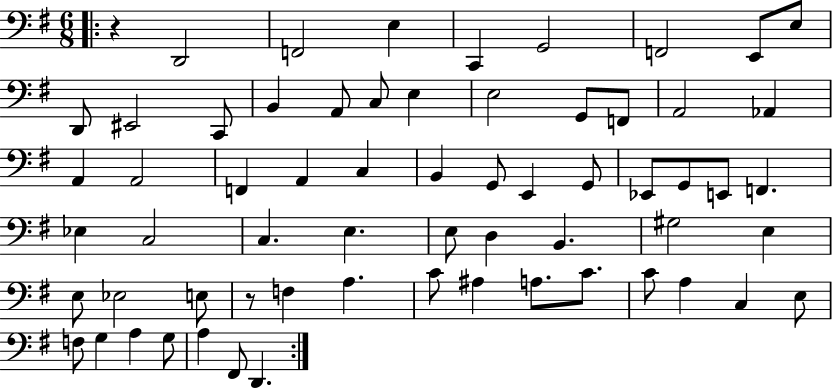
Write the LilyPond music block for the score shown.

{
  \clef bass
  \numericTimeSignature
  \time 6/8
  \key g \major
  \repeat volta 2 { \bar ".|:" r4 d,2 | f,2 e4 | c,4 g,2 | f,2 e,8 e8 | \break d,8 eis,2 c,8 | b,4 a,8 c8 e4 | e2 g,8 f,8 | a,2 aes,4 | \break a,4 a,2 | f,4 a,4 c4 | b,4 g,8 e,4 g,8 | ees,8 g,8 e,8 f,4. | \break ees4 c2 | c4. e4. | e8 d4 b,4. | gis2 e4 | \break e8 ees2 e8 | r8 f4 a4. | c'8 ais4 a8. c'8. | c'8 a4 c4 e8 | \break f8 g4 a4 g8 | a4 fis,8 d,4. | }
}